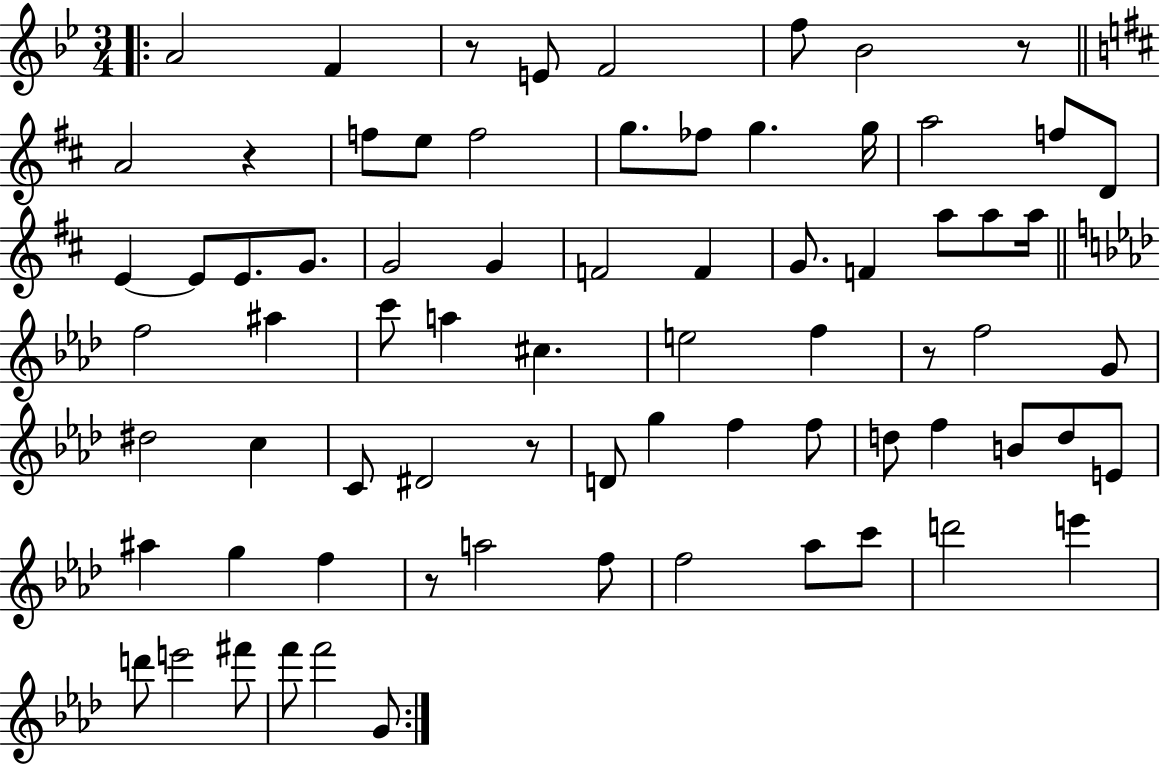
X:1
T:
M:3/4
L:1/8
K:Bb
|: A4 F2 | z =E F4 | f B4 z ||
K:Bm
A4 z2 | =f e =f4 | g3/2 _f g3 g/2 | a4 =f D |
E2- E E3/2 G3/2 | G4 G2 | =F4 =F2 | G3/2 =F2 a a a/2 ||
K:Ab
f4 ^a2 | c' =a2 ^c3 | =e4 f2 | z f4 G |
^d4 c2 | C ^D4 z | =D g2 f2 f | =d f2 =B =d =E |
^a2 g2 f2 | z =a4 f | f4 a c' | =d'4 =e'2 |
=d' =e'4 ^f' | f' f'4 G :|